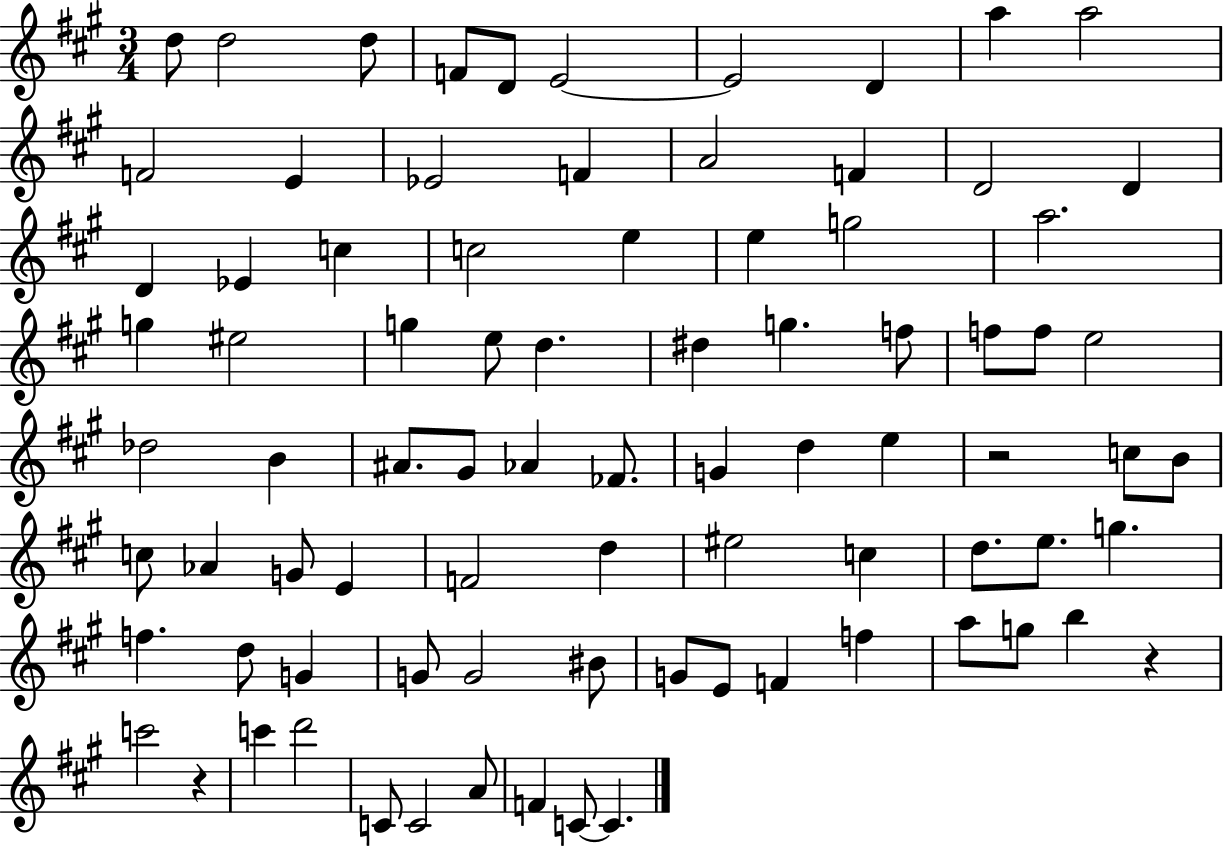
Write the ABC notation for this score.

X:1
T:
M:3/4
L:1/8
K:A
d d4 d | =F D E4- | E4 D2 | a2 a4 |
=F4 E2 | _E4 =F2 | A4 =F2 | D4 D2 |
D2 _E2 =c2 | =c4 e2 | e2 =g4 | a6 |
=g2 ^e4 | =g2 e d3 | ^d2 =g3 =f | =f =f e4 |
_d4 B2 | ^A3/2 G _A2 _F3/2 | =G2 d2 e2 | z4 =c B |
=c _A2 =G E2 | =F4 d2 | ^e4 =c2 | d3/2 e3/2 =g3 |
=f3 d =G2 | =G =G4 ^B | =G E =F2 =f2 | a =g b2 z2 |
=c'4 z2 | =c'2 d'4 | =C =C4 A | =F2 =C- =C3 |]